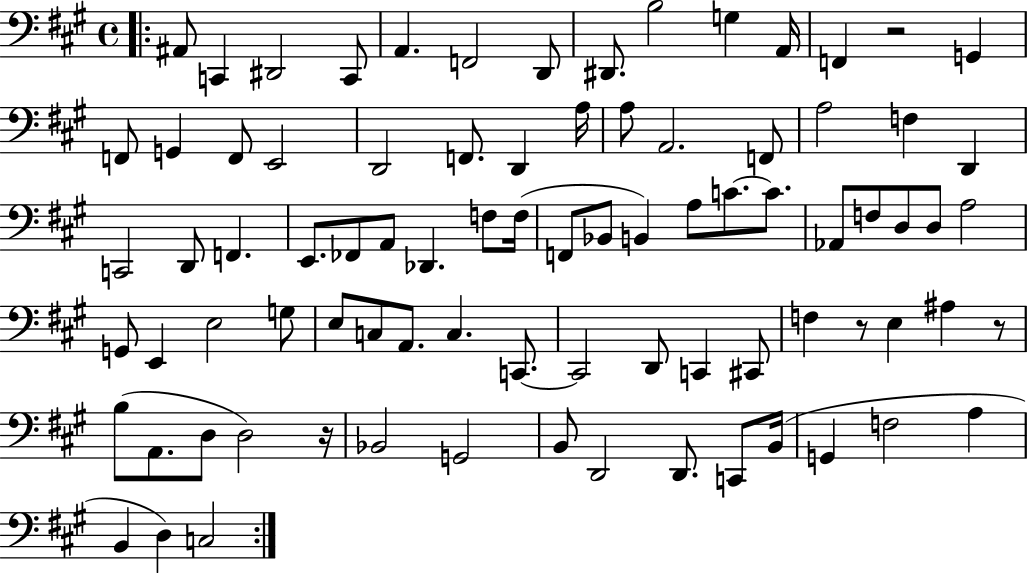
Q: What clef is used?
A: bass